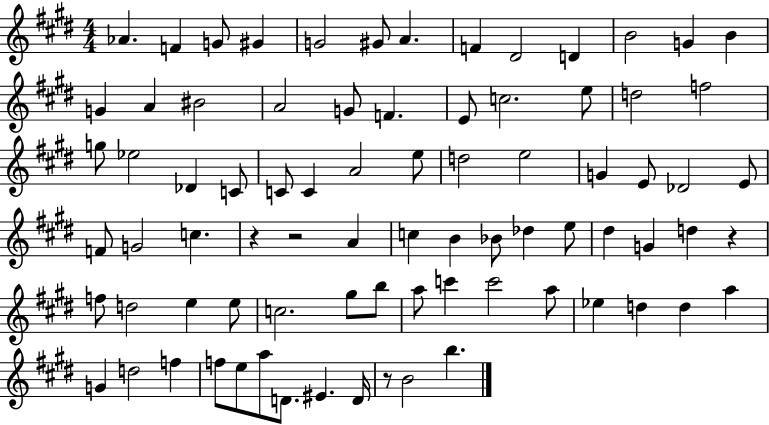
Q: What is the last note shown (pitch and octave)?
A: B5